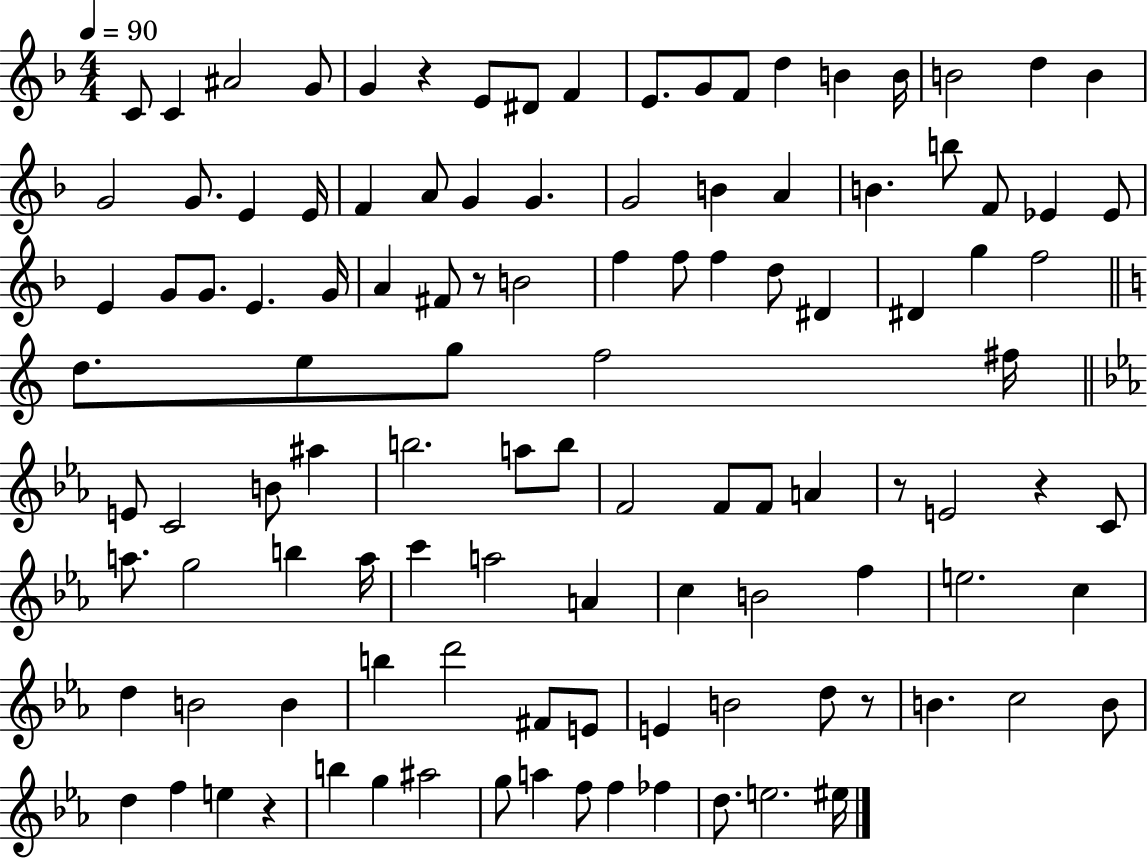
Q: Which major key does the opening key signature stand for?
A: F major